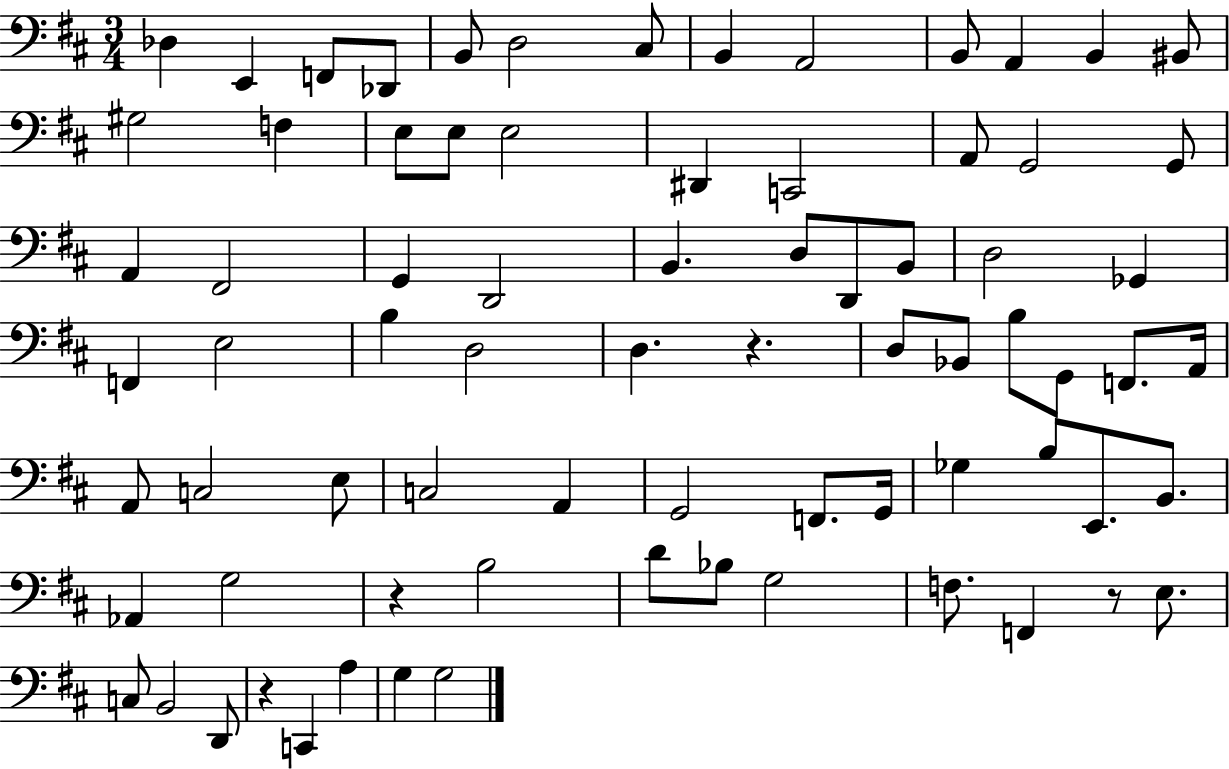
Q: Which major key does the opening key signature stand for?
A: D major